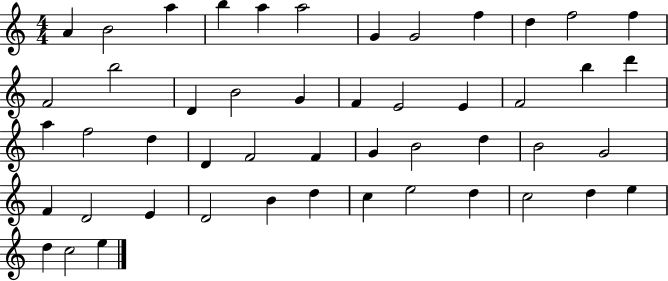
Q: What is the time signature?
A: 4/4